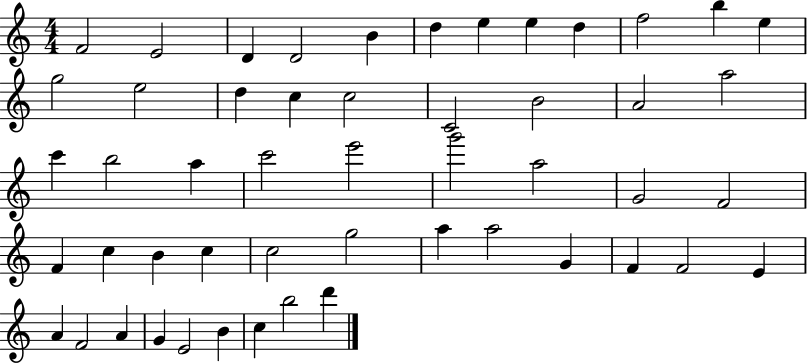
F4/h E4/h D4/q D4/h B4/q D5/q E5/q E5/q D5/q F5/h B5/q E5/q G5/h E5/h D5/q C5/q C5/h C4/h B4/h A4/h A5/h C6/q B5/h A5/q C6/h E6/h G6/h A5/h G4/h F4/h F4/q C5/q B4/q C5/q C5/h G5/h A5/q A5/h G4/q F4/q F4/h E4/q A4/q F4/h A4/q G4/q E4/h B4/q C5/q B5/h D6/q